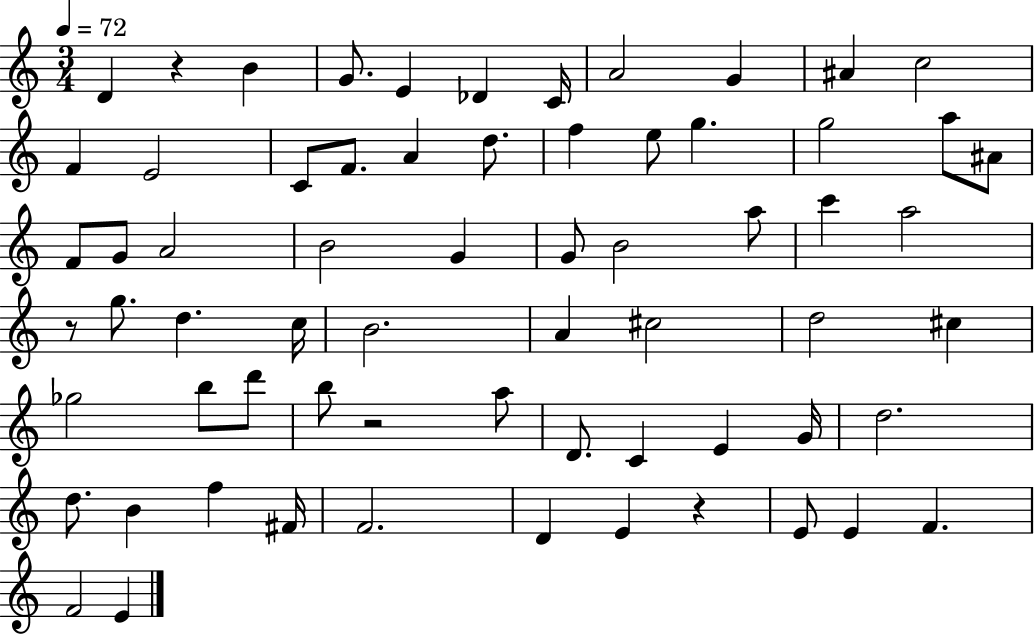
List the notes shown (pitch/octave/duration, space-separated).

D4/q R/q B4/q G4/e. E4/q Db4/q C4/s A4/h G4/q A#4/q C5/h F4/q E4/h C4/e F4/e. A4/q D5/e. F5/q E5/e G5/q. G5/h A5/e A#4/e F4/e G4/e A4/h B4/h G4/q G4/e B4/h A5/e C6/q A5/h R/e G5/e. D5/q. C5/s B4/h. A4/q C#5/h D5/h C#5/q Gb5/h B5/e D6/e B5/e R/h A5/e D4/e. C4/q E4/q G4/s D5/h. D5/e. B4/q F5/q F#4/s F4/h. D4/q E4/q R/q E4/e E4/q F4/q. F4/h E4/q